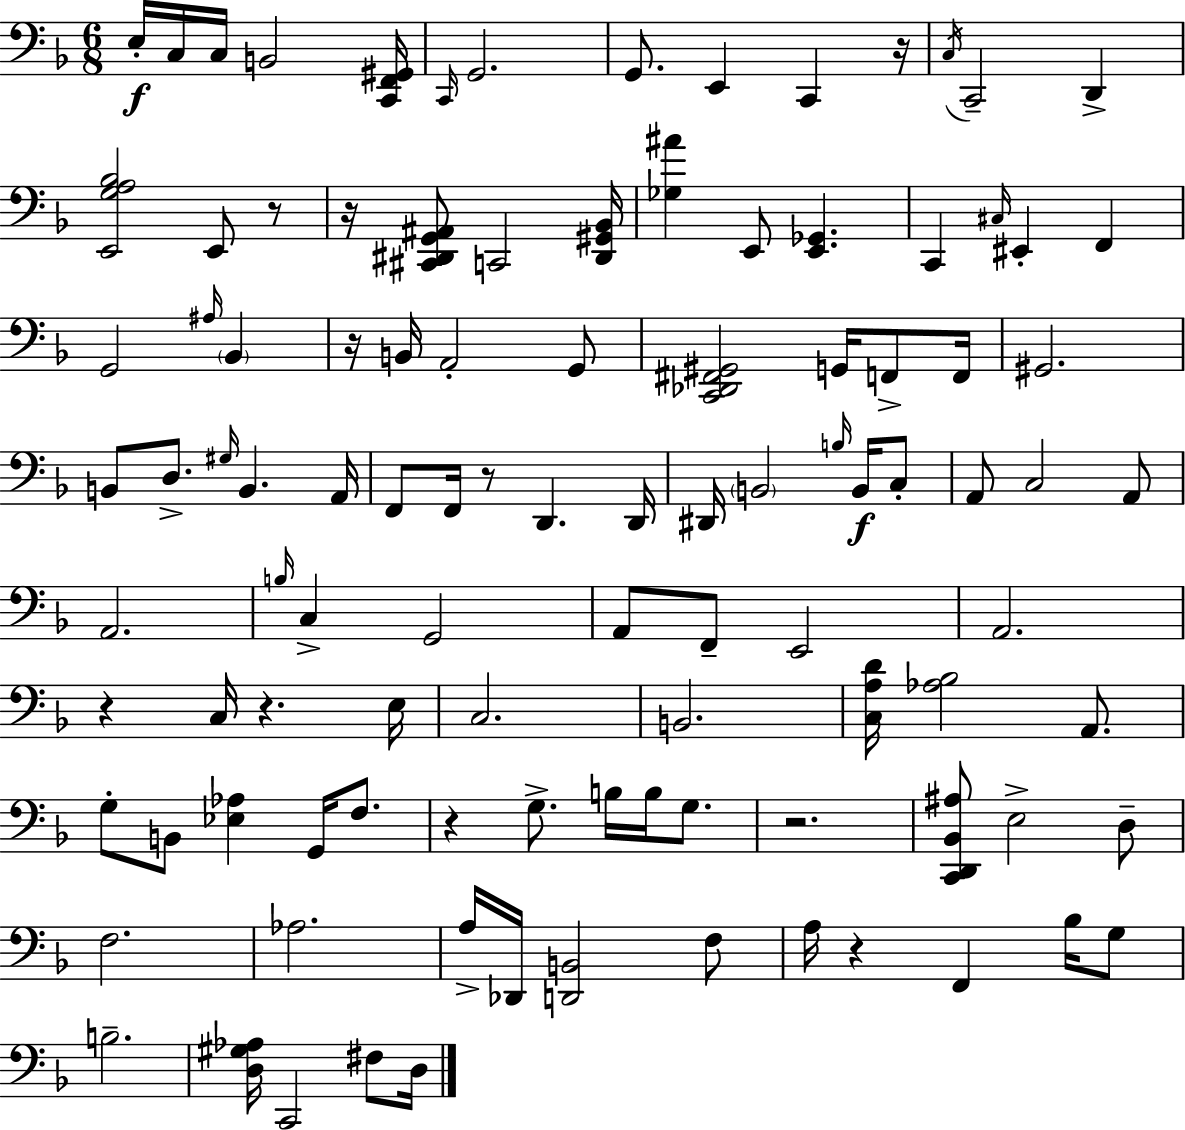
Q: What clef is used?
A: bass